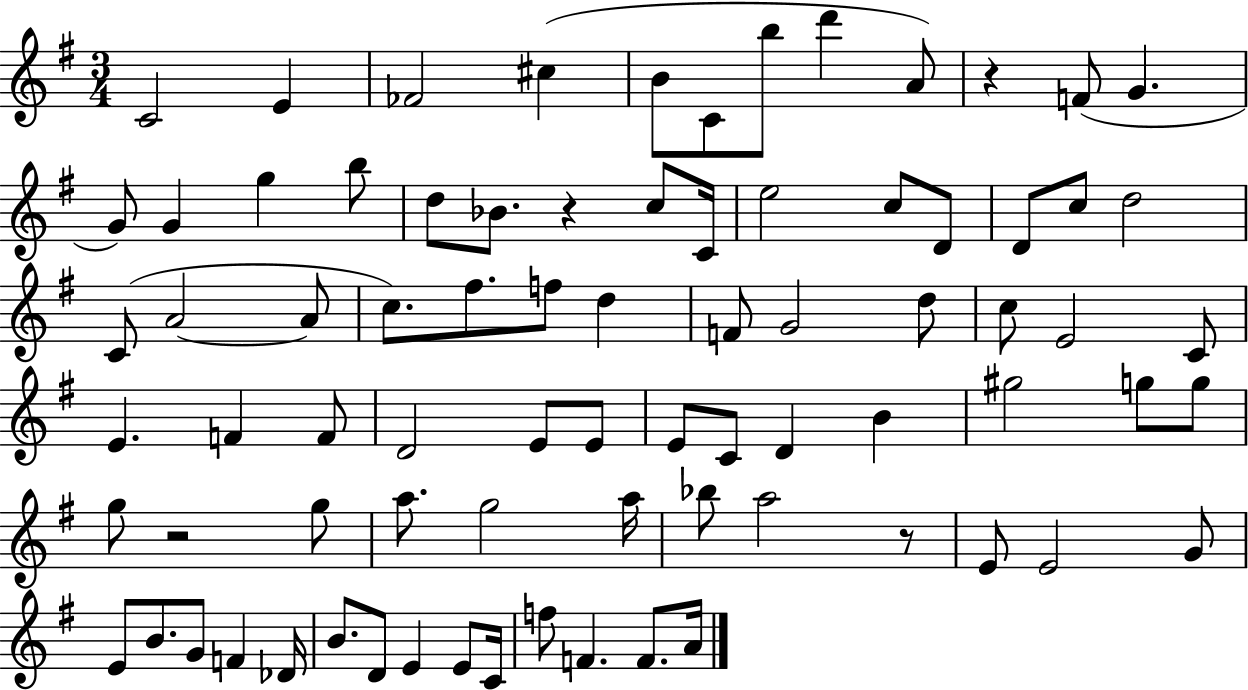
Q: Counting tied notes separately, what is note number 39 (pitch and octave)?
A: E4